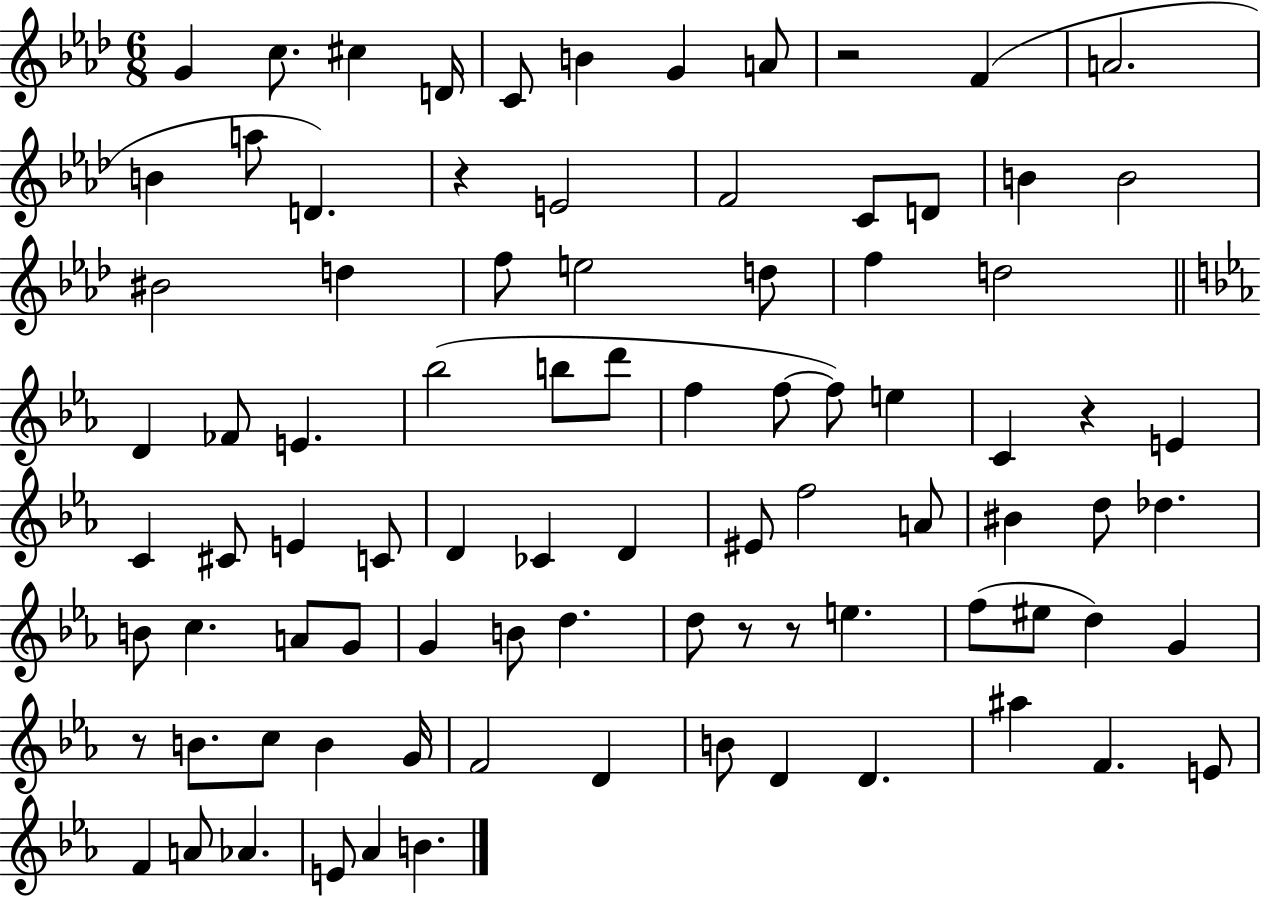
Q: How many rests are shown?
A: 6